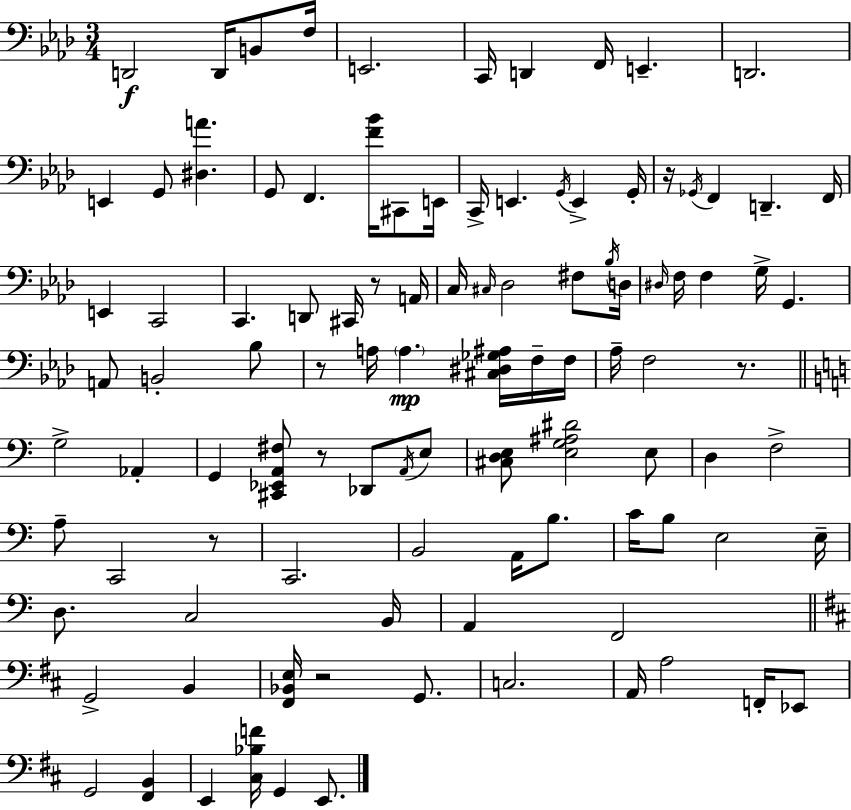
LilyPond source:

{
  \clef bass
  \numericTimeSignature
  \time 3/4
  \key f \minor
  d,2\f d,16 b,8 f16 | e,2. | c,16 d,4 f,16 e,4.-- | d,2. | \break e,4 g,8 <dis a'>4. | g,8 f,4. <f' bes'>16 cis,8 e,16 | c,16-> e,4. \acciaccatura { g,16 } e,4-> g,16-. | r16 \acciaccatura { ges,16 } f,4 d,4.-- f,16 | \break e,4 c,2 | c,4. d,8 cis,16 r8 a,16 | c16 \grace { cis16 } des2 fis8 \acciaccatura { bes16 } d16 | \grace { dis16 } f16 f4 g16-> g,4. | \break a,8 b,2-. bes8 | r8 a16 \parenthesize a4.\mp <cis dis ges ais>16 f16-- f16 | aes16-- f2 r8. | \bar "||" \break \key c \major g2-> aes,4-. | g,4 <cis, ees, a, fis>8 r8 des,8 \acciaccatura { a,16 } e8 | <cis d e>8 <e g ais dis'>2 e8 | d4 f2-> | \break a8-- c,2 r8 | c,2. | b,2 a,16 b8. | c'16 b8 e2 e16-- | \break d8. c2 b,16 | a,4 f,2 | \bar "||" \break \key d \major g,2-> b,4 | <fis, bes, e>16 r2 g,8. | c2. | a,16 a2 f,16-. ees,8 | \break g,2 <fis, b,>4 | e,4 <cis bes f'>16 g,4 e,8. | \bar "|."
}